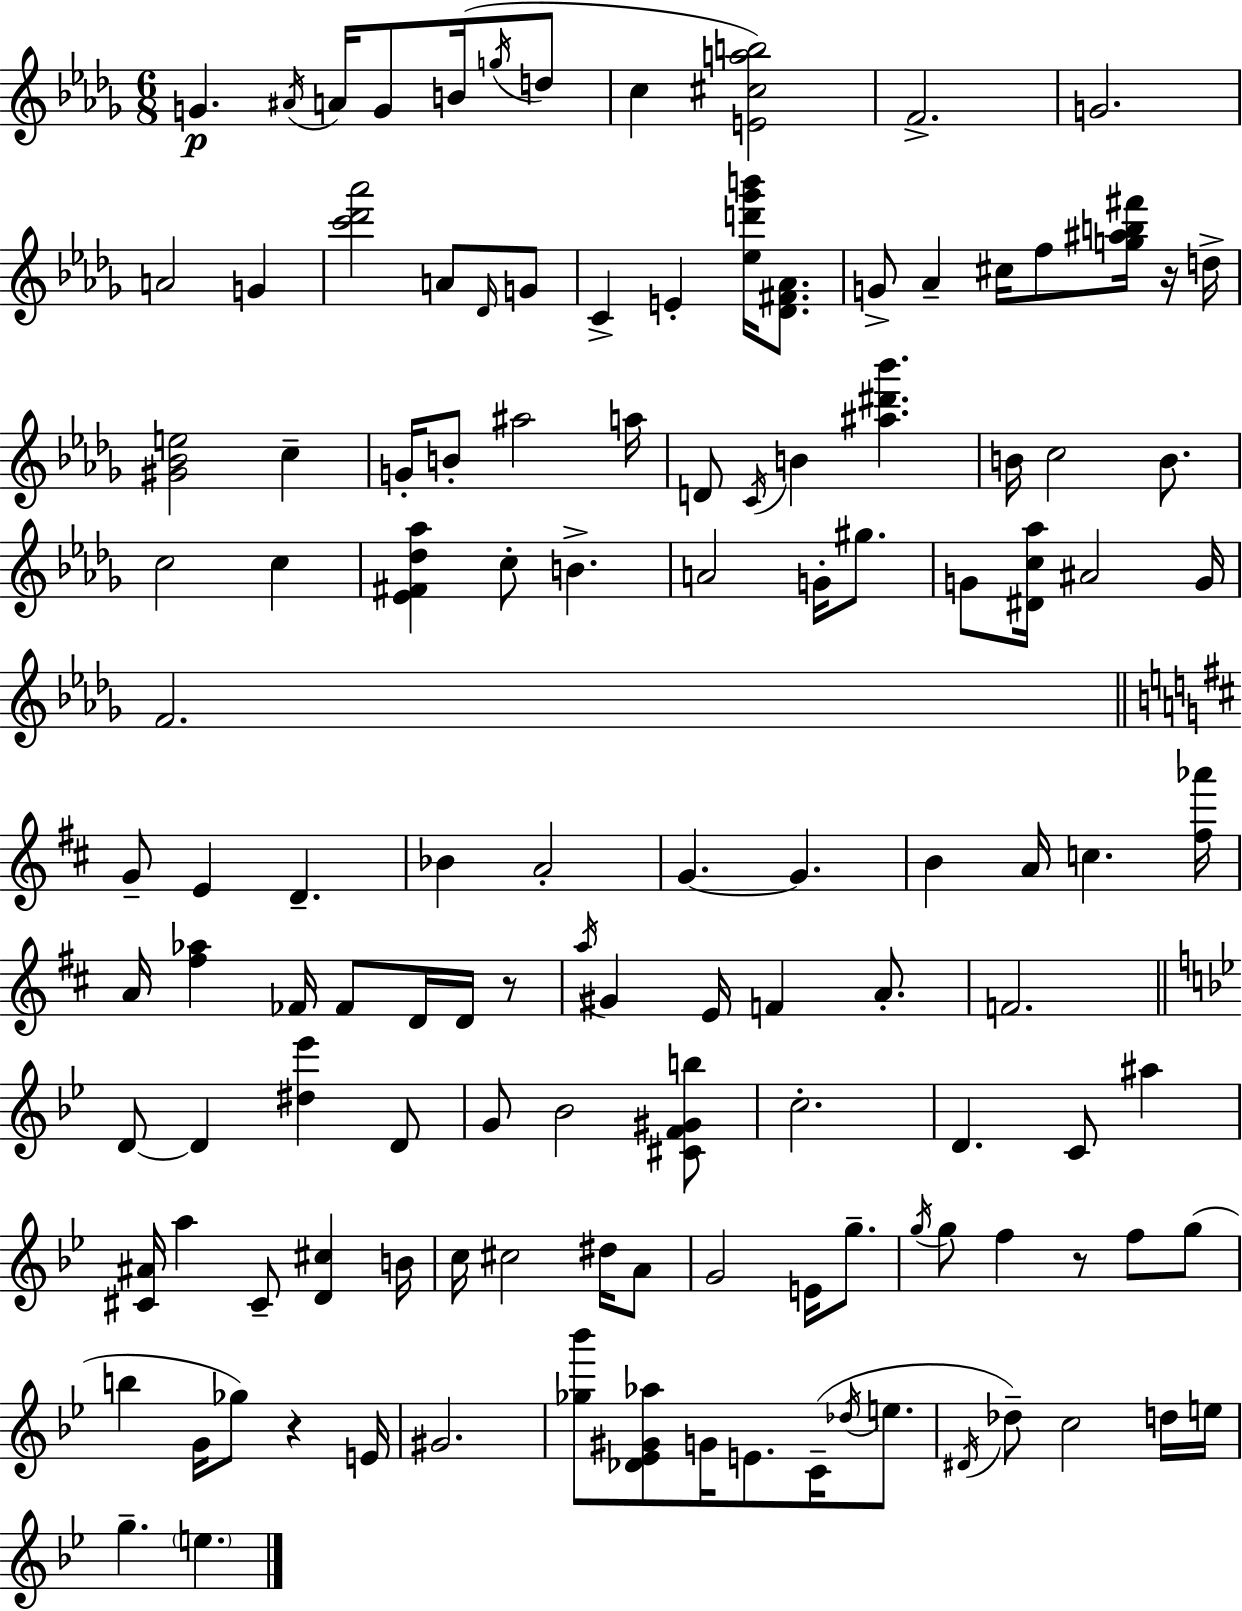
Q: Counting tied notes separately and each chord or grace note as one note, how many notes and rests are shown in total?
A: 127